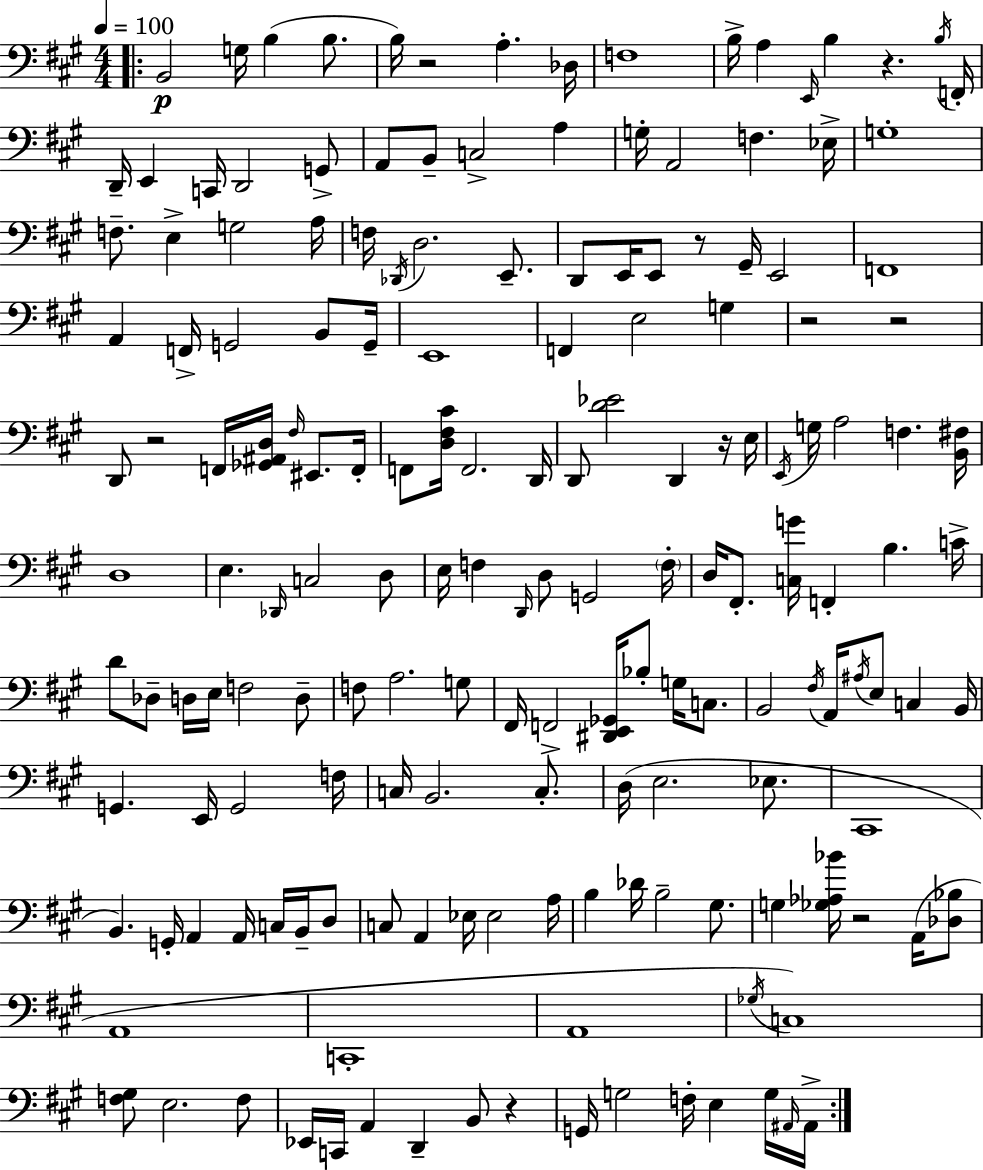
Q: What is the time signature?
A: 4/4